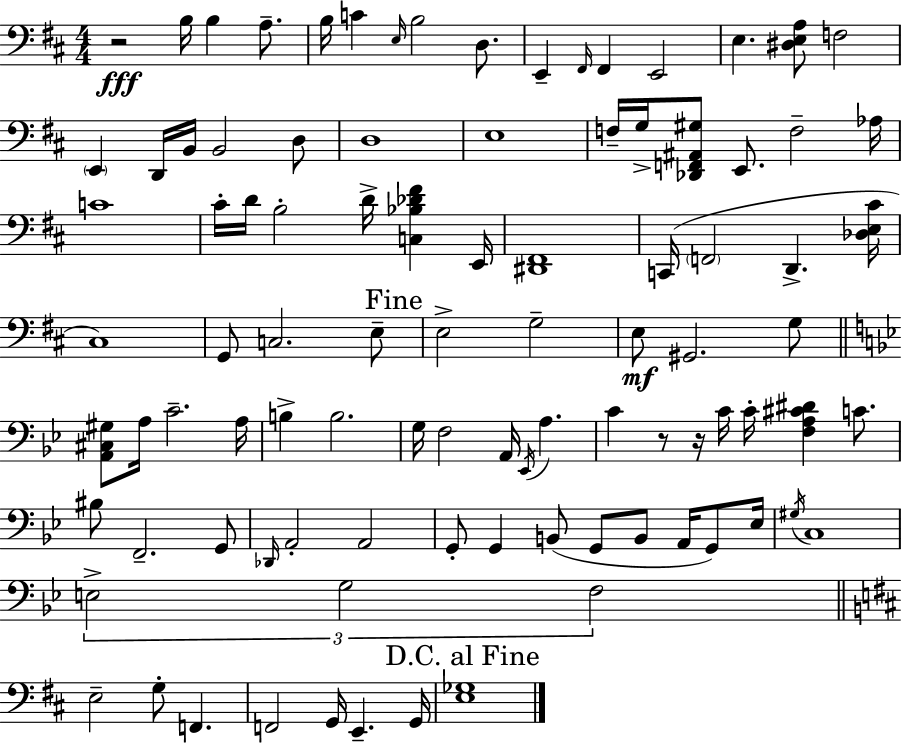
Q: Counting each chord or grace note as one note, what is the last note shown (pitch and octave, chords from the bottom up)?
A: [E3,Gb3]